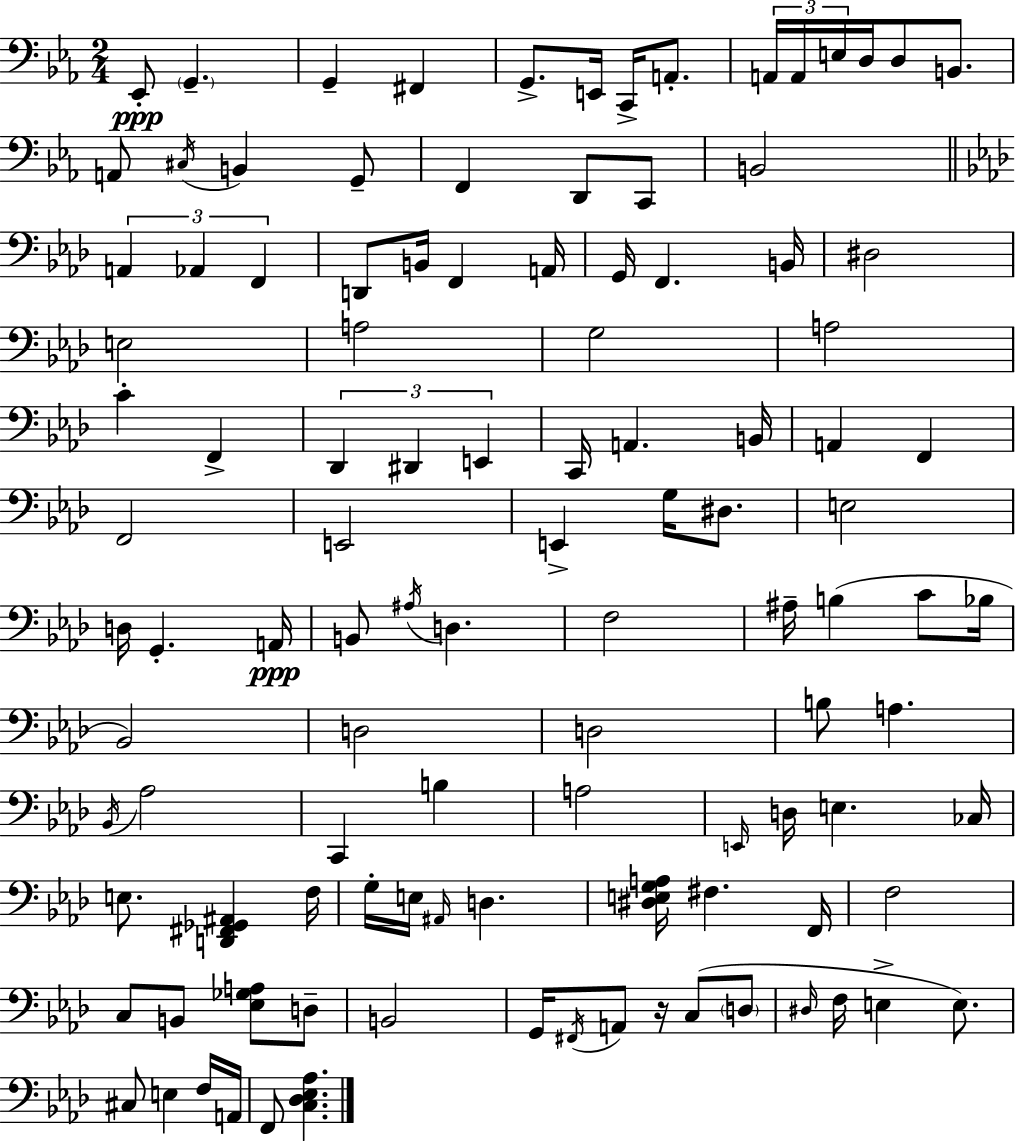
Eb2/e G2/q. G2/q F#2/q G2/e. E2/s C2/s A2/e. 3(A2/s A2/s E3/s) D3/s D3/e B2/e. A2/e {C#3/s} B2/q G2/e F2/q D2/e C2/e B2/h 3(A2/q Ab2/q F2/q) D2/e B2/s F2/q A2/s G2/s F2/q. B2/s D#3/h E3/h A3/h G3/h A3/h C4/q F2/q 3(Db2/q D#2/q E2/q) C2/s A2/q. B2/s A2/q F2/q F2/h E2/h E2/q G3/s D#3/e. E3/h D3/s G2/q. A2/s B2/e {A#3/s} D3/q. F3/h A#3/s B3/q C4/e Bb3/s Bb2/h D3/h D3/h B3/e A3/q. {Bb2/s} Ab3/h C2/q B3/q A3/h {E2/s} D3/s E3/q. Cb3/s E3/e. [D2,F#2,Gb2,A#2]/q F3/s G3/s E3/s {A#2/s} D3/q. [D#3,E3,G3,A3]/s F#3/q. F2/s F3/h C3/e B2/e [Eb3,Gb3,A3]/e D3/e B2/h G2/s {F#2/s} A2/e R/s C3/e D3/e {D#3/s} F3/s E3/q E3/e. C#3/e E3/q F3/s A2/s F2/e [C3,Db3,Eb3,Ab3]/q.